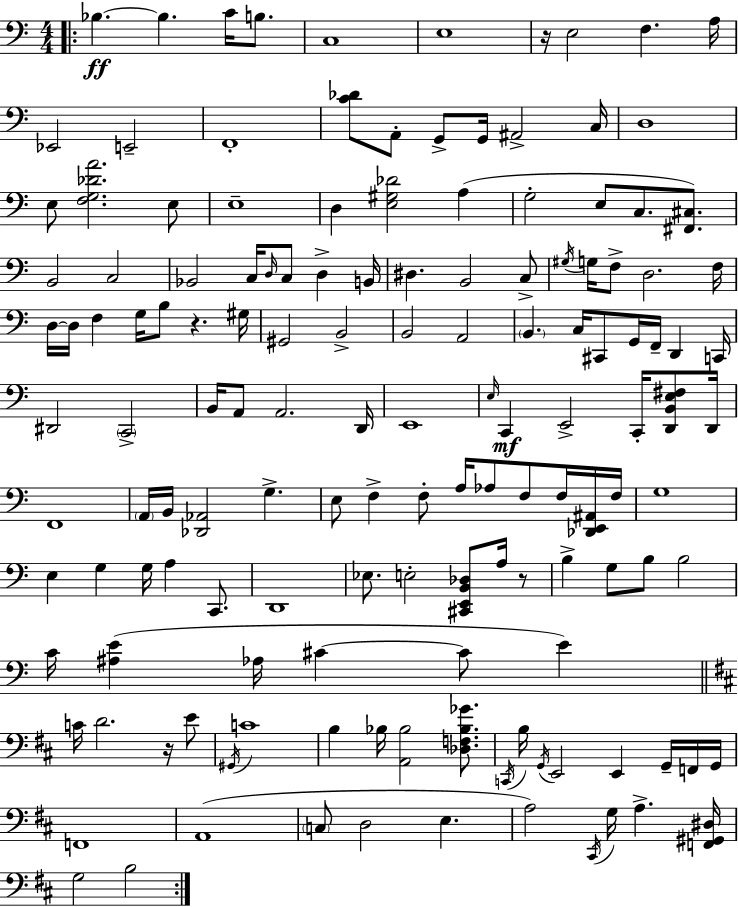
Bb3/q. Bb3/q. C4/s B3/e. C3/w E3/w R/s E3/h F3/q. A3/s Eb2/h E2/h F2/w [C4,Db4]/e A2/e G2/e G2/s A#2/h C3/s D3/w E3/e [F3,G3,Db4,A4]/h. E3/e E3/w D3/q [E3,G#3,Db4]/h A3/q G3/h E3/e C3/e. [F#2,C#3]/e. B2/h C3/h Bb2/h C3/s {D3/s} C3/e D3/q B2/s D#3/q. B2/h C3/e {G#3/s} G3/s F3/e D3/h. F3/s D3/s D3/s F3/q G3/s B3/e R/q. G#3/s G#2/h B2/h B2/h A2/h B2/q. C3/s C#2/e G2/s F2/s D2/q C2/s D#2/h C2/h B2/s A2/e A2/h. D2/s E2/w {E3/s} C2/q E2/h C2/s [D2,B2,E3,F#3]/e D2/s F2/w A2/s B2/s [Db2,Ab2]/h G3/q. E3/e F3/q F3/e A3/s Ab3/e F3/e F3/s [Db2,E2,A#2]/s F3/s G3/w E3/q G3/q G3/s A3/q C2/e. D2/w Eb3/e. E3/h [C#2,E2,B2,Db3]/e A3/s R/e B3/q G3/e B3/e B3/h C4/s [A#3,E4]/q Ab3/s C#4/q C#4/e E4/q C4/s D4/h. R/s E4/e {G#2/s} C4/w B3/q Bb3/s [A2,Bb3]/h [Db3,F3,Bb3,Gb4]/e. {C2/s} B3/s {G2/s} E2/h E2/q G2/s F2/s G2/s F2/w A2/w C3/e D3/h E3/q. A3/h {C#2/s} G3/s A3/q. [F2,G#2,D#3]/s G3/h B3/h